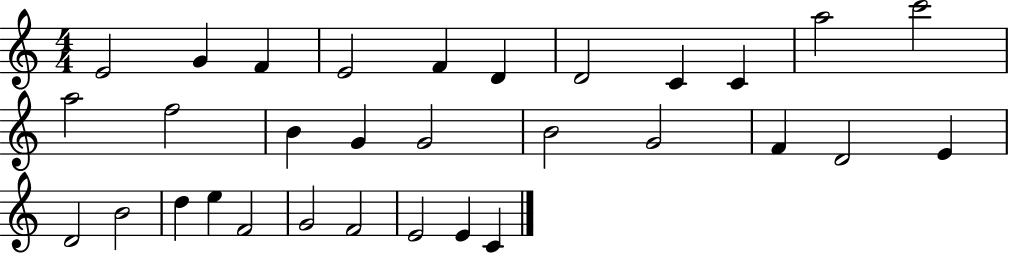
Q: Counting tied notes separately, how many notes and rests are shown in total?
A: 31